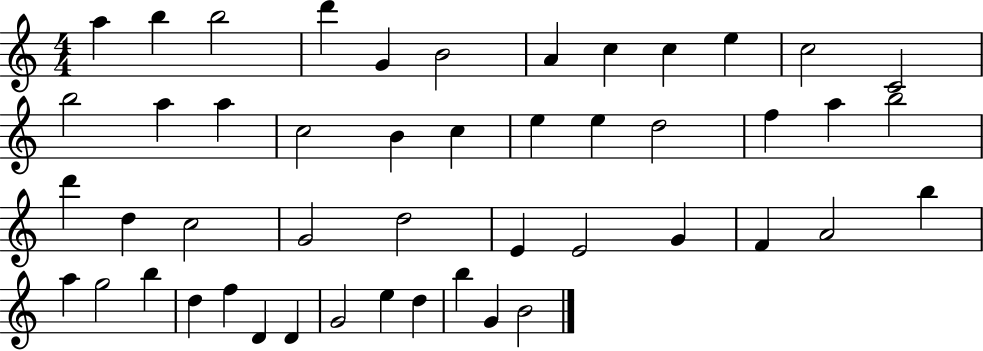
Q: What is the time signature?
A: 4/4